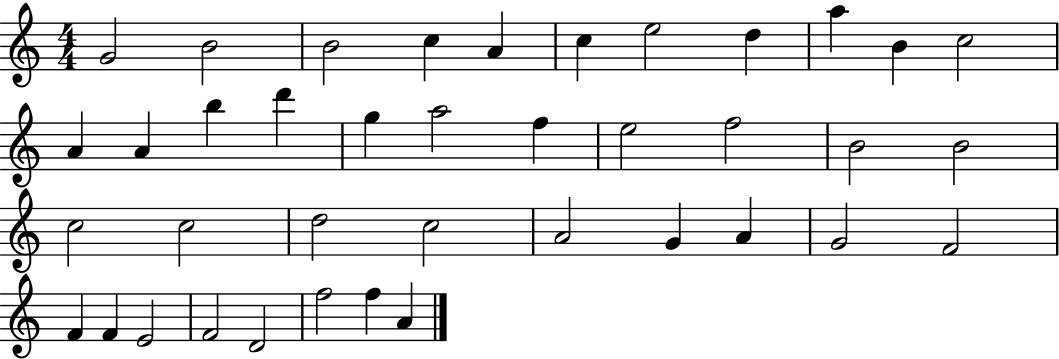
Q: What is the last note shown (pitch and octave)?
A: A4